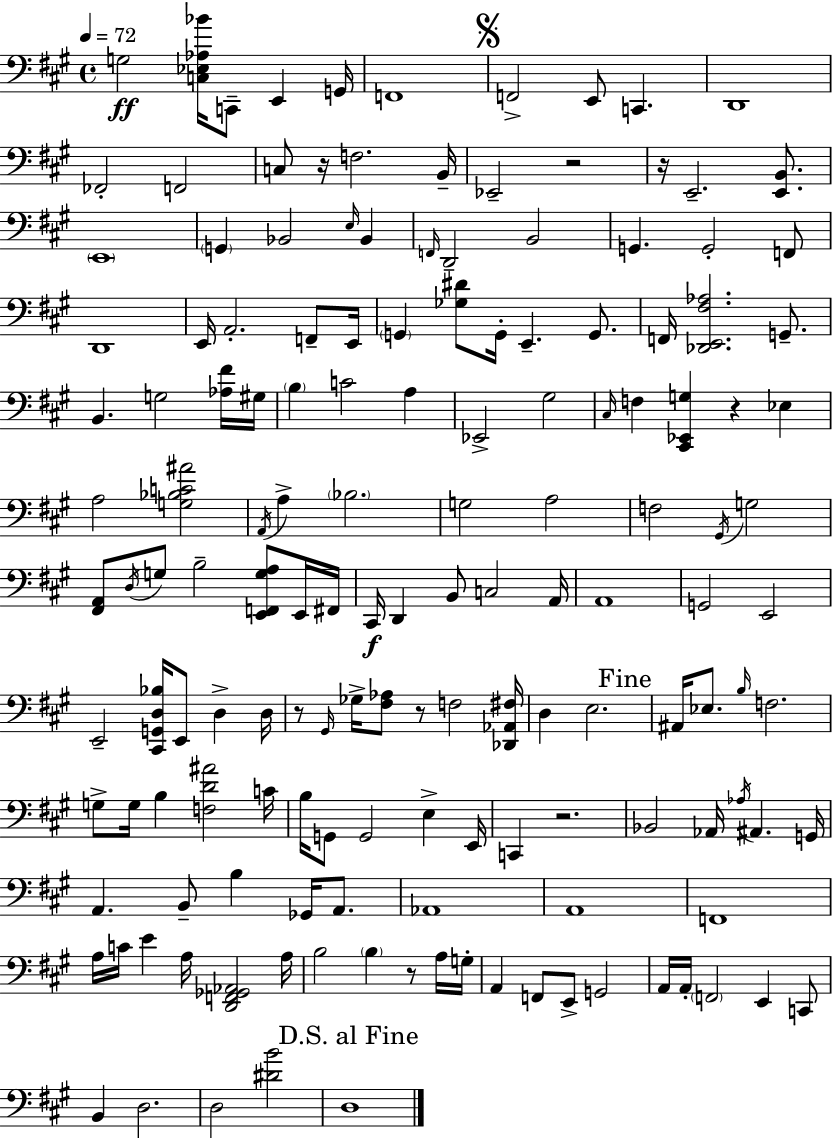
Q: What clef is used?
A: bass